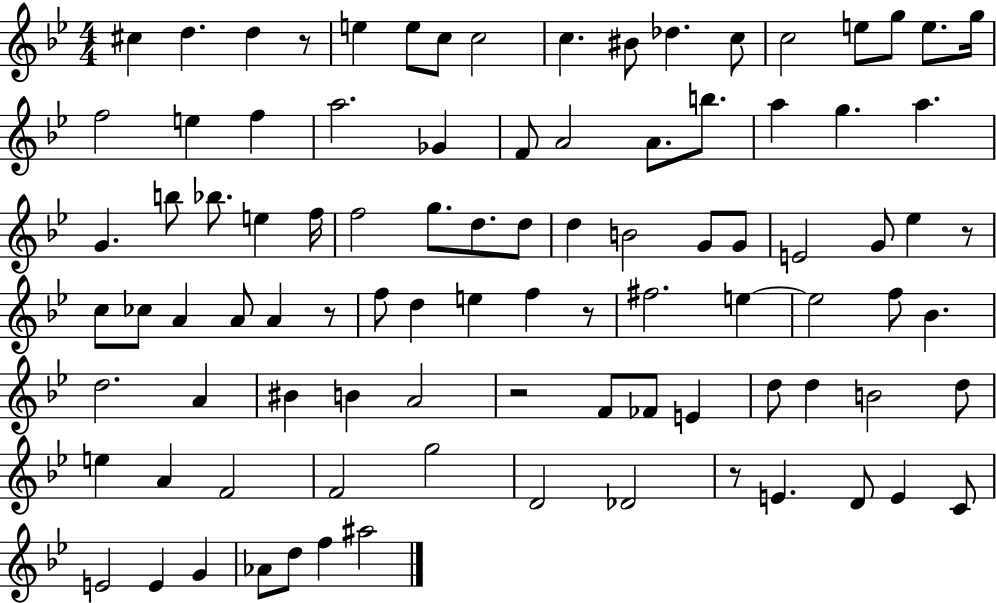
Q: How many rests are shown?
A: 6